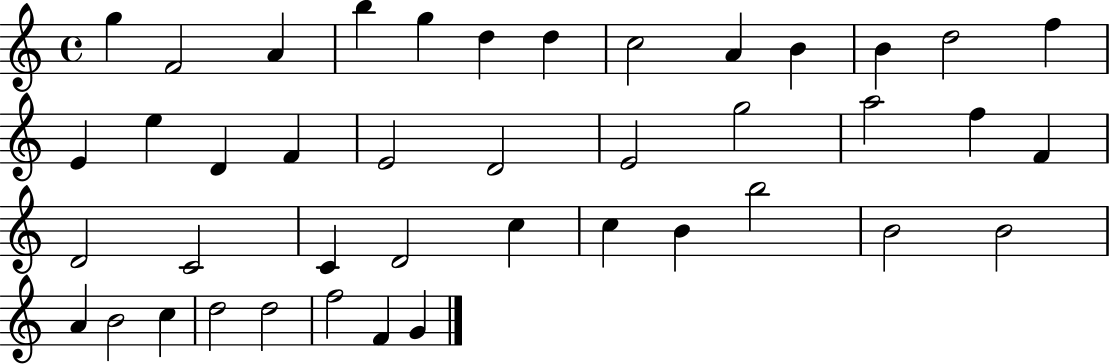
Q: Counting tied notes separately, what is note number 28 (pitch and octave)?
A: D4